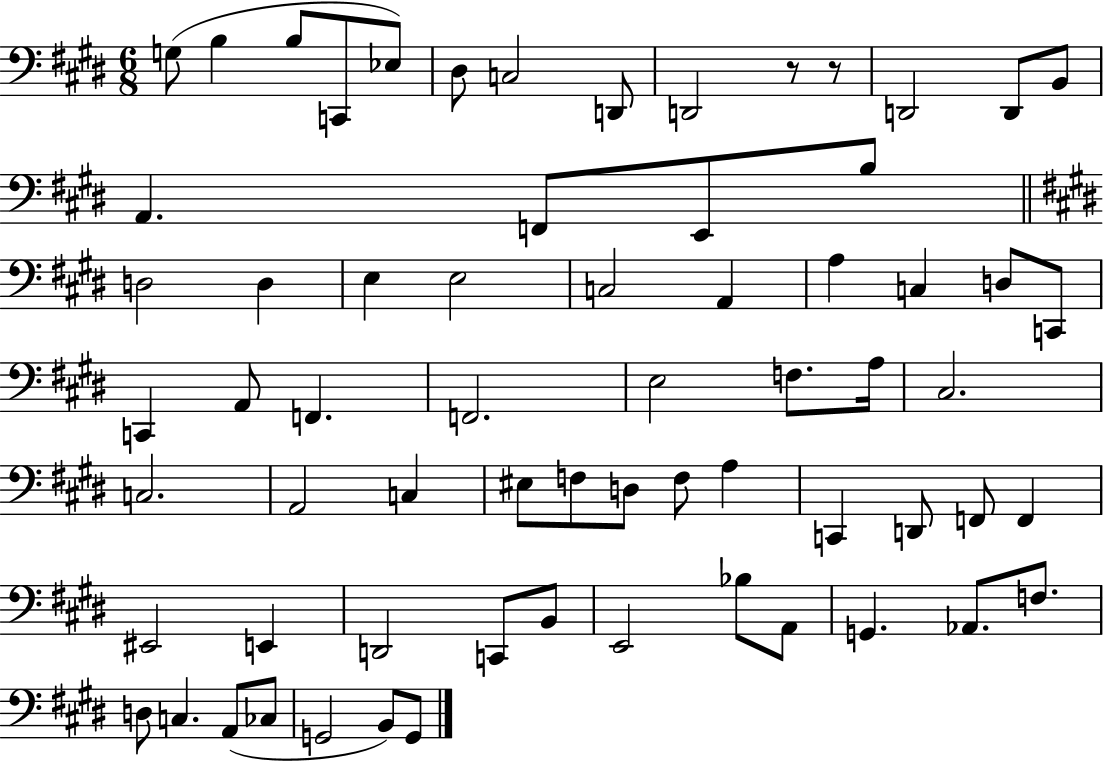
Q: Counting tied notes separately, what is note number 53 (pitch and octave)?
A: Bb3